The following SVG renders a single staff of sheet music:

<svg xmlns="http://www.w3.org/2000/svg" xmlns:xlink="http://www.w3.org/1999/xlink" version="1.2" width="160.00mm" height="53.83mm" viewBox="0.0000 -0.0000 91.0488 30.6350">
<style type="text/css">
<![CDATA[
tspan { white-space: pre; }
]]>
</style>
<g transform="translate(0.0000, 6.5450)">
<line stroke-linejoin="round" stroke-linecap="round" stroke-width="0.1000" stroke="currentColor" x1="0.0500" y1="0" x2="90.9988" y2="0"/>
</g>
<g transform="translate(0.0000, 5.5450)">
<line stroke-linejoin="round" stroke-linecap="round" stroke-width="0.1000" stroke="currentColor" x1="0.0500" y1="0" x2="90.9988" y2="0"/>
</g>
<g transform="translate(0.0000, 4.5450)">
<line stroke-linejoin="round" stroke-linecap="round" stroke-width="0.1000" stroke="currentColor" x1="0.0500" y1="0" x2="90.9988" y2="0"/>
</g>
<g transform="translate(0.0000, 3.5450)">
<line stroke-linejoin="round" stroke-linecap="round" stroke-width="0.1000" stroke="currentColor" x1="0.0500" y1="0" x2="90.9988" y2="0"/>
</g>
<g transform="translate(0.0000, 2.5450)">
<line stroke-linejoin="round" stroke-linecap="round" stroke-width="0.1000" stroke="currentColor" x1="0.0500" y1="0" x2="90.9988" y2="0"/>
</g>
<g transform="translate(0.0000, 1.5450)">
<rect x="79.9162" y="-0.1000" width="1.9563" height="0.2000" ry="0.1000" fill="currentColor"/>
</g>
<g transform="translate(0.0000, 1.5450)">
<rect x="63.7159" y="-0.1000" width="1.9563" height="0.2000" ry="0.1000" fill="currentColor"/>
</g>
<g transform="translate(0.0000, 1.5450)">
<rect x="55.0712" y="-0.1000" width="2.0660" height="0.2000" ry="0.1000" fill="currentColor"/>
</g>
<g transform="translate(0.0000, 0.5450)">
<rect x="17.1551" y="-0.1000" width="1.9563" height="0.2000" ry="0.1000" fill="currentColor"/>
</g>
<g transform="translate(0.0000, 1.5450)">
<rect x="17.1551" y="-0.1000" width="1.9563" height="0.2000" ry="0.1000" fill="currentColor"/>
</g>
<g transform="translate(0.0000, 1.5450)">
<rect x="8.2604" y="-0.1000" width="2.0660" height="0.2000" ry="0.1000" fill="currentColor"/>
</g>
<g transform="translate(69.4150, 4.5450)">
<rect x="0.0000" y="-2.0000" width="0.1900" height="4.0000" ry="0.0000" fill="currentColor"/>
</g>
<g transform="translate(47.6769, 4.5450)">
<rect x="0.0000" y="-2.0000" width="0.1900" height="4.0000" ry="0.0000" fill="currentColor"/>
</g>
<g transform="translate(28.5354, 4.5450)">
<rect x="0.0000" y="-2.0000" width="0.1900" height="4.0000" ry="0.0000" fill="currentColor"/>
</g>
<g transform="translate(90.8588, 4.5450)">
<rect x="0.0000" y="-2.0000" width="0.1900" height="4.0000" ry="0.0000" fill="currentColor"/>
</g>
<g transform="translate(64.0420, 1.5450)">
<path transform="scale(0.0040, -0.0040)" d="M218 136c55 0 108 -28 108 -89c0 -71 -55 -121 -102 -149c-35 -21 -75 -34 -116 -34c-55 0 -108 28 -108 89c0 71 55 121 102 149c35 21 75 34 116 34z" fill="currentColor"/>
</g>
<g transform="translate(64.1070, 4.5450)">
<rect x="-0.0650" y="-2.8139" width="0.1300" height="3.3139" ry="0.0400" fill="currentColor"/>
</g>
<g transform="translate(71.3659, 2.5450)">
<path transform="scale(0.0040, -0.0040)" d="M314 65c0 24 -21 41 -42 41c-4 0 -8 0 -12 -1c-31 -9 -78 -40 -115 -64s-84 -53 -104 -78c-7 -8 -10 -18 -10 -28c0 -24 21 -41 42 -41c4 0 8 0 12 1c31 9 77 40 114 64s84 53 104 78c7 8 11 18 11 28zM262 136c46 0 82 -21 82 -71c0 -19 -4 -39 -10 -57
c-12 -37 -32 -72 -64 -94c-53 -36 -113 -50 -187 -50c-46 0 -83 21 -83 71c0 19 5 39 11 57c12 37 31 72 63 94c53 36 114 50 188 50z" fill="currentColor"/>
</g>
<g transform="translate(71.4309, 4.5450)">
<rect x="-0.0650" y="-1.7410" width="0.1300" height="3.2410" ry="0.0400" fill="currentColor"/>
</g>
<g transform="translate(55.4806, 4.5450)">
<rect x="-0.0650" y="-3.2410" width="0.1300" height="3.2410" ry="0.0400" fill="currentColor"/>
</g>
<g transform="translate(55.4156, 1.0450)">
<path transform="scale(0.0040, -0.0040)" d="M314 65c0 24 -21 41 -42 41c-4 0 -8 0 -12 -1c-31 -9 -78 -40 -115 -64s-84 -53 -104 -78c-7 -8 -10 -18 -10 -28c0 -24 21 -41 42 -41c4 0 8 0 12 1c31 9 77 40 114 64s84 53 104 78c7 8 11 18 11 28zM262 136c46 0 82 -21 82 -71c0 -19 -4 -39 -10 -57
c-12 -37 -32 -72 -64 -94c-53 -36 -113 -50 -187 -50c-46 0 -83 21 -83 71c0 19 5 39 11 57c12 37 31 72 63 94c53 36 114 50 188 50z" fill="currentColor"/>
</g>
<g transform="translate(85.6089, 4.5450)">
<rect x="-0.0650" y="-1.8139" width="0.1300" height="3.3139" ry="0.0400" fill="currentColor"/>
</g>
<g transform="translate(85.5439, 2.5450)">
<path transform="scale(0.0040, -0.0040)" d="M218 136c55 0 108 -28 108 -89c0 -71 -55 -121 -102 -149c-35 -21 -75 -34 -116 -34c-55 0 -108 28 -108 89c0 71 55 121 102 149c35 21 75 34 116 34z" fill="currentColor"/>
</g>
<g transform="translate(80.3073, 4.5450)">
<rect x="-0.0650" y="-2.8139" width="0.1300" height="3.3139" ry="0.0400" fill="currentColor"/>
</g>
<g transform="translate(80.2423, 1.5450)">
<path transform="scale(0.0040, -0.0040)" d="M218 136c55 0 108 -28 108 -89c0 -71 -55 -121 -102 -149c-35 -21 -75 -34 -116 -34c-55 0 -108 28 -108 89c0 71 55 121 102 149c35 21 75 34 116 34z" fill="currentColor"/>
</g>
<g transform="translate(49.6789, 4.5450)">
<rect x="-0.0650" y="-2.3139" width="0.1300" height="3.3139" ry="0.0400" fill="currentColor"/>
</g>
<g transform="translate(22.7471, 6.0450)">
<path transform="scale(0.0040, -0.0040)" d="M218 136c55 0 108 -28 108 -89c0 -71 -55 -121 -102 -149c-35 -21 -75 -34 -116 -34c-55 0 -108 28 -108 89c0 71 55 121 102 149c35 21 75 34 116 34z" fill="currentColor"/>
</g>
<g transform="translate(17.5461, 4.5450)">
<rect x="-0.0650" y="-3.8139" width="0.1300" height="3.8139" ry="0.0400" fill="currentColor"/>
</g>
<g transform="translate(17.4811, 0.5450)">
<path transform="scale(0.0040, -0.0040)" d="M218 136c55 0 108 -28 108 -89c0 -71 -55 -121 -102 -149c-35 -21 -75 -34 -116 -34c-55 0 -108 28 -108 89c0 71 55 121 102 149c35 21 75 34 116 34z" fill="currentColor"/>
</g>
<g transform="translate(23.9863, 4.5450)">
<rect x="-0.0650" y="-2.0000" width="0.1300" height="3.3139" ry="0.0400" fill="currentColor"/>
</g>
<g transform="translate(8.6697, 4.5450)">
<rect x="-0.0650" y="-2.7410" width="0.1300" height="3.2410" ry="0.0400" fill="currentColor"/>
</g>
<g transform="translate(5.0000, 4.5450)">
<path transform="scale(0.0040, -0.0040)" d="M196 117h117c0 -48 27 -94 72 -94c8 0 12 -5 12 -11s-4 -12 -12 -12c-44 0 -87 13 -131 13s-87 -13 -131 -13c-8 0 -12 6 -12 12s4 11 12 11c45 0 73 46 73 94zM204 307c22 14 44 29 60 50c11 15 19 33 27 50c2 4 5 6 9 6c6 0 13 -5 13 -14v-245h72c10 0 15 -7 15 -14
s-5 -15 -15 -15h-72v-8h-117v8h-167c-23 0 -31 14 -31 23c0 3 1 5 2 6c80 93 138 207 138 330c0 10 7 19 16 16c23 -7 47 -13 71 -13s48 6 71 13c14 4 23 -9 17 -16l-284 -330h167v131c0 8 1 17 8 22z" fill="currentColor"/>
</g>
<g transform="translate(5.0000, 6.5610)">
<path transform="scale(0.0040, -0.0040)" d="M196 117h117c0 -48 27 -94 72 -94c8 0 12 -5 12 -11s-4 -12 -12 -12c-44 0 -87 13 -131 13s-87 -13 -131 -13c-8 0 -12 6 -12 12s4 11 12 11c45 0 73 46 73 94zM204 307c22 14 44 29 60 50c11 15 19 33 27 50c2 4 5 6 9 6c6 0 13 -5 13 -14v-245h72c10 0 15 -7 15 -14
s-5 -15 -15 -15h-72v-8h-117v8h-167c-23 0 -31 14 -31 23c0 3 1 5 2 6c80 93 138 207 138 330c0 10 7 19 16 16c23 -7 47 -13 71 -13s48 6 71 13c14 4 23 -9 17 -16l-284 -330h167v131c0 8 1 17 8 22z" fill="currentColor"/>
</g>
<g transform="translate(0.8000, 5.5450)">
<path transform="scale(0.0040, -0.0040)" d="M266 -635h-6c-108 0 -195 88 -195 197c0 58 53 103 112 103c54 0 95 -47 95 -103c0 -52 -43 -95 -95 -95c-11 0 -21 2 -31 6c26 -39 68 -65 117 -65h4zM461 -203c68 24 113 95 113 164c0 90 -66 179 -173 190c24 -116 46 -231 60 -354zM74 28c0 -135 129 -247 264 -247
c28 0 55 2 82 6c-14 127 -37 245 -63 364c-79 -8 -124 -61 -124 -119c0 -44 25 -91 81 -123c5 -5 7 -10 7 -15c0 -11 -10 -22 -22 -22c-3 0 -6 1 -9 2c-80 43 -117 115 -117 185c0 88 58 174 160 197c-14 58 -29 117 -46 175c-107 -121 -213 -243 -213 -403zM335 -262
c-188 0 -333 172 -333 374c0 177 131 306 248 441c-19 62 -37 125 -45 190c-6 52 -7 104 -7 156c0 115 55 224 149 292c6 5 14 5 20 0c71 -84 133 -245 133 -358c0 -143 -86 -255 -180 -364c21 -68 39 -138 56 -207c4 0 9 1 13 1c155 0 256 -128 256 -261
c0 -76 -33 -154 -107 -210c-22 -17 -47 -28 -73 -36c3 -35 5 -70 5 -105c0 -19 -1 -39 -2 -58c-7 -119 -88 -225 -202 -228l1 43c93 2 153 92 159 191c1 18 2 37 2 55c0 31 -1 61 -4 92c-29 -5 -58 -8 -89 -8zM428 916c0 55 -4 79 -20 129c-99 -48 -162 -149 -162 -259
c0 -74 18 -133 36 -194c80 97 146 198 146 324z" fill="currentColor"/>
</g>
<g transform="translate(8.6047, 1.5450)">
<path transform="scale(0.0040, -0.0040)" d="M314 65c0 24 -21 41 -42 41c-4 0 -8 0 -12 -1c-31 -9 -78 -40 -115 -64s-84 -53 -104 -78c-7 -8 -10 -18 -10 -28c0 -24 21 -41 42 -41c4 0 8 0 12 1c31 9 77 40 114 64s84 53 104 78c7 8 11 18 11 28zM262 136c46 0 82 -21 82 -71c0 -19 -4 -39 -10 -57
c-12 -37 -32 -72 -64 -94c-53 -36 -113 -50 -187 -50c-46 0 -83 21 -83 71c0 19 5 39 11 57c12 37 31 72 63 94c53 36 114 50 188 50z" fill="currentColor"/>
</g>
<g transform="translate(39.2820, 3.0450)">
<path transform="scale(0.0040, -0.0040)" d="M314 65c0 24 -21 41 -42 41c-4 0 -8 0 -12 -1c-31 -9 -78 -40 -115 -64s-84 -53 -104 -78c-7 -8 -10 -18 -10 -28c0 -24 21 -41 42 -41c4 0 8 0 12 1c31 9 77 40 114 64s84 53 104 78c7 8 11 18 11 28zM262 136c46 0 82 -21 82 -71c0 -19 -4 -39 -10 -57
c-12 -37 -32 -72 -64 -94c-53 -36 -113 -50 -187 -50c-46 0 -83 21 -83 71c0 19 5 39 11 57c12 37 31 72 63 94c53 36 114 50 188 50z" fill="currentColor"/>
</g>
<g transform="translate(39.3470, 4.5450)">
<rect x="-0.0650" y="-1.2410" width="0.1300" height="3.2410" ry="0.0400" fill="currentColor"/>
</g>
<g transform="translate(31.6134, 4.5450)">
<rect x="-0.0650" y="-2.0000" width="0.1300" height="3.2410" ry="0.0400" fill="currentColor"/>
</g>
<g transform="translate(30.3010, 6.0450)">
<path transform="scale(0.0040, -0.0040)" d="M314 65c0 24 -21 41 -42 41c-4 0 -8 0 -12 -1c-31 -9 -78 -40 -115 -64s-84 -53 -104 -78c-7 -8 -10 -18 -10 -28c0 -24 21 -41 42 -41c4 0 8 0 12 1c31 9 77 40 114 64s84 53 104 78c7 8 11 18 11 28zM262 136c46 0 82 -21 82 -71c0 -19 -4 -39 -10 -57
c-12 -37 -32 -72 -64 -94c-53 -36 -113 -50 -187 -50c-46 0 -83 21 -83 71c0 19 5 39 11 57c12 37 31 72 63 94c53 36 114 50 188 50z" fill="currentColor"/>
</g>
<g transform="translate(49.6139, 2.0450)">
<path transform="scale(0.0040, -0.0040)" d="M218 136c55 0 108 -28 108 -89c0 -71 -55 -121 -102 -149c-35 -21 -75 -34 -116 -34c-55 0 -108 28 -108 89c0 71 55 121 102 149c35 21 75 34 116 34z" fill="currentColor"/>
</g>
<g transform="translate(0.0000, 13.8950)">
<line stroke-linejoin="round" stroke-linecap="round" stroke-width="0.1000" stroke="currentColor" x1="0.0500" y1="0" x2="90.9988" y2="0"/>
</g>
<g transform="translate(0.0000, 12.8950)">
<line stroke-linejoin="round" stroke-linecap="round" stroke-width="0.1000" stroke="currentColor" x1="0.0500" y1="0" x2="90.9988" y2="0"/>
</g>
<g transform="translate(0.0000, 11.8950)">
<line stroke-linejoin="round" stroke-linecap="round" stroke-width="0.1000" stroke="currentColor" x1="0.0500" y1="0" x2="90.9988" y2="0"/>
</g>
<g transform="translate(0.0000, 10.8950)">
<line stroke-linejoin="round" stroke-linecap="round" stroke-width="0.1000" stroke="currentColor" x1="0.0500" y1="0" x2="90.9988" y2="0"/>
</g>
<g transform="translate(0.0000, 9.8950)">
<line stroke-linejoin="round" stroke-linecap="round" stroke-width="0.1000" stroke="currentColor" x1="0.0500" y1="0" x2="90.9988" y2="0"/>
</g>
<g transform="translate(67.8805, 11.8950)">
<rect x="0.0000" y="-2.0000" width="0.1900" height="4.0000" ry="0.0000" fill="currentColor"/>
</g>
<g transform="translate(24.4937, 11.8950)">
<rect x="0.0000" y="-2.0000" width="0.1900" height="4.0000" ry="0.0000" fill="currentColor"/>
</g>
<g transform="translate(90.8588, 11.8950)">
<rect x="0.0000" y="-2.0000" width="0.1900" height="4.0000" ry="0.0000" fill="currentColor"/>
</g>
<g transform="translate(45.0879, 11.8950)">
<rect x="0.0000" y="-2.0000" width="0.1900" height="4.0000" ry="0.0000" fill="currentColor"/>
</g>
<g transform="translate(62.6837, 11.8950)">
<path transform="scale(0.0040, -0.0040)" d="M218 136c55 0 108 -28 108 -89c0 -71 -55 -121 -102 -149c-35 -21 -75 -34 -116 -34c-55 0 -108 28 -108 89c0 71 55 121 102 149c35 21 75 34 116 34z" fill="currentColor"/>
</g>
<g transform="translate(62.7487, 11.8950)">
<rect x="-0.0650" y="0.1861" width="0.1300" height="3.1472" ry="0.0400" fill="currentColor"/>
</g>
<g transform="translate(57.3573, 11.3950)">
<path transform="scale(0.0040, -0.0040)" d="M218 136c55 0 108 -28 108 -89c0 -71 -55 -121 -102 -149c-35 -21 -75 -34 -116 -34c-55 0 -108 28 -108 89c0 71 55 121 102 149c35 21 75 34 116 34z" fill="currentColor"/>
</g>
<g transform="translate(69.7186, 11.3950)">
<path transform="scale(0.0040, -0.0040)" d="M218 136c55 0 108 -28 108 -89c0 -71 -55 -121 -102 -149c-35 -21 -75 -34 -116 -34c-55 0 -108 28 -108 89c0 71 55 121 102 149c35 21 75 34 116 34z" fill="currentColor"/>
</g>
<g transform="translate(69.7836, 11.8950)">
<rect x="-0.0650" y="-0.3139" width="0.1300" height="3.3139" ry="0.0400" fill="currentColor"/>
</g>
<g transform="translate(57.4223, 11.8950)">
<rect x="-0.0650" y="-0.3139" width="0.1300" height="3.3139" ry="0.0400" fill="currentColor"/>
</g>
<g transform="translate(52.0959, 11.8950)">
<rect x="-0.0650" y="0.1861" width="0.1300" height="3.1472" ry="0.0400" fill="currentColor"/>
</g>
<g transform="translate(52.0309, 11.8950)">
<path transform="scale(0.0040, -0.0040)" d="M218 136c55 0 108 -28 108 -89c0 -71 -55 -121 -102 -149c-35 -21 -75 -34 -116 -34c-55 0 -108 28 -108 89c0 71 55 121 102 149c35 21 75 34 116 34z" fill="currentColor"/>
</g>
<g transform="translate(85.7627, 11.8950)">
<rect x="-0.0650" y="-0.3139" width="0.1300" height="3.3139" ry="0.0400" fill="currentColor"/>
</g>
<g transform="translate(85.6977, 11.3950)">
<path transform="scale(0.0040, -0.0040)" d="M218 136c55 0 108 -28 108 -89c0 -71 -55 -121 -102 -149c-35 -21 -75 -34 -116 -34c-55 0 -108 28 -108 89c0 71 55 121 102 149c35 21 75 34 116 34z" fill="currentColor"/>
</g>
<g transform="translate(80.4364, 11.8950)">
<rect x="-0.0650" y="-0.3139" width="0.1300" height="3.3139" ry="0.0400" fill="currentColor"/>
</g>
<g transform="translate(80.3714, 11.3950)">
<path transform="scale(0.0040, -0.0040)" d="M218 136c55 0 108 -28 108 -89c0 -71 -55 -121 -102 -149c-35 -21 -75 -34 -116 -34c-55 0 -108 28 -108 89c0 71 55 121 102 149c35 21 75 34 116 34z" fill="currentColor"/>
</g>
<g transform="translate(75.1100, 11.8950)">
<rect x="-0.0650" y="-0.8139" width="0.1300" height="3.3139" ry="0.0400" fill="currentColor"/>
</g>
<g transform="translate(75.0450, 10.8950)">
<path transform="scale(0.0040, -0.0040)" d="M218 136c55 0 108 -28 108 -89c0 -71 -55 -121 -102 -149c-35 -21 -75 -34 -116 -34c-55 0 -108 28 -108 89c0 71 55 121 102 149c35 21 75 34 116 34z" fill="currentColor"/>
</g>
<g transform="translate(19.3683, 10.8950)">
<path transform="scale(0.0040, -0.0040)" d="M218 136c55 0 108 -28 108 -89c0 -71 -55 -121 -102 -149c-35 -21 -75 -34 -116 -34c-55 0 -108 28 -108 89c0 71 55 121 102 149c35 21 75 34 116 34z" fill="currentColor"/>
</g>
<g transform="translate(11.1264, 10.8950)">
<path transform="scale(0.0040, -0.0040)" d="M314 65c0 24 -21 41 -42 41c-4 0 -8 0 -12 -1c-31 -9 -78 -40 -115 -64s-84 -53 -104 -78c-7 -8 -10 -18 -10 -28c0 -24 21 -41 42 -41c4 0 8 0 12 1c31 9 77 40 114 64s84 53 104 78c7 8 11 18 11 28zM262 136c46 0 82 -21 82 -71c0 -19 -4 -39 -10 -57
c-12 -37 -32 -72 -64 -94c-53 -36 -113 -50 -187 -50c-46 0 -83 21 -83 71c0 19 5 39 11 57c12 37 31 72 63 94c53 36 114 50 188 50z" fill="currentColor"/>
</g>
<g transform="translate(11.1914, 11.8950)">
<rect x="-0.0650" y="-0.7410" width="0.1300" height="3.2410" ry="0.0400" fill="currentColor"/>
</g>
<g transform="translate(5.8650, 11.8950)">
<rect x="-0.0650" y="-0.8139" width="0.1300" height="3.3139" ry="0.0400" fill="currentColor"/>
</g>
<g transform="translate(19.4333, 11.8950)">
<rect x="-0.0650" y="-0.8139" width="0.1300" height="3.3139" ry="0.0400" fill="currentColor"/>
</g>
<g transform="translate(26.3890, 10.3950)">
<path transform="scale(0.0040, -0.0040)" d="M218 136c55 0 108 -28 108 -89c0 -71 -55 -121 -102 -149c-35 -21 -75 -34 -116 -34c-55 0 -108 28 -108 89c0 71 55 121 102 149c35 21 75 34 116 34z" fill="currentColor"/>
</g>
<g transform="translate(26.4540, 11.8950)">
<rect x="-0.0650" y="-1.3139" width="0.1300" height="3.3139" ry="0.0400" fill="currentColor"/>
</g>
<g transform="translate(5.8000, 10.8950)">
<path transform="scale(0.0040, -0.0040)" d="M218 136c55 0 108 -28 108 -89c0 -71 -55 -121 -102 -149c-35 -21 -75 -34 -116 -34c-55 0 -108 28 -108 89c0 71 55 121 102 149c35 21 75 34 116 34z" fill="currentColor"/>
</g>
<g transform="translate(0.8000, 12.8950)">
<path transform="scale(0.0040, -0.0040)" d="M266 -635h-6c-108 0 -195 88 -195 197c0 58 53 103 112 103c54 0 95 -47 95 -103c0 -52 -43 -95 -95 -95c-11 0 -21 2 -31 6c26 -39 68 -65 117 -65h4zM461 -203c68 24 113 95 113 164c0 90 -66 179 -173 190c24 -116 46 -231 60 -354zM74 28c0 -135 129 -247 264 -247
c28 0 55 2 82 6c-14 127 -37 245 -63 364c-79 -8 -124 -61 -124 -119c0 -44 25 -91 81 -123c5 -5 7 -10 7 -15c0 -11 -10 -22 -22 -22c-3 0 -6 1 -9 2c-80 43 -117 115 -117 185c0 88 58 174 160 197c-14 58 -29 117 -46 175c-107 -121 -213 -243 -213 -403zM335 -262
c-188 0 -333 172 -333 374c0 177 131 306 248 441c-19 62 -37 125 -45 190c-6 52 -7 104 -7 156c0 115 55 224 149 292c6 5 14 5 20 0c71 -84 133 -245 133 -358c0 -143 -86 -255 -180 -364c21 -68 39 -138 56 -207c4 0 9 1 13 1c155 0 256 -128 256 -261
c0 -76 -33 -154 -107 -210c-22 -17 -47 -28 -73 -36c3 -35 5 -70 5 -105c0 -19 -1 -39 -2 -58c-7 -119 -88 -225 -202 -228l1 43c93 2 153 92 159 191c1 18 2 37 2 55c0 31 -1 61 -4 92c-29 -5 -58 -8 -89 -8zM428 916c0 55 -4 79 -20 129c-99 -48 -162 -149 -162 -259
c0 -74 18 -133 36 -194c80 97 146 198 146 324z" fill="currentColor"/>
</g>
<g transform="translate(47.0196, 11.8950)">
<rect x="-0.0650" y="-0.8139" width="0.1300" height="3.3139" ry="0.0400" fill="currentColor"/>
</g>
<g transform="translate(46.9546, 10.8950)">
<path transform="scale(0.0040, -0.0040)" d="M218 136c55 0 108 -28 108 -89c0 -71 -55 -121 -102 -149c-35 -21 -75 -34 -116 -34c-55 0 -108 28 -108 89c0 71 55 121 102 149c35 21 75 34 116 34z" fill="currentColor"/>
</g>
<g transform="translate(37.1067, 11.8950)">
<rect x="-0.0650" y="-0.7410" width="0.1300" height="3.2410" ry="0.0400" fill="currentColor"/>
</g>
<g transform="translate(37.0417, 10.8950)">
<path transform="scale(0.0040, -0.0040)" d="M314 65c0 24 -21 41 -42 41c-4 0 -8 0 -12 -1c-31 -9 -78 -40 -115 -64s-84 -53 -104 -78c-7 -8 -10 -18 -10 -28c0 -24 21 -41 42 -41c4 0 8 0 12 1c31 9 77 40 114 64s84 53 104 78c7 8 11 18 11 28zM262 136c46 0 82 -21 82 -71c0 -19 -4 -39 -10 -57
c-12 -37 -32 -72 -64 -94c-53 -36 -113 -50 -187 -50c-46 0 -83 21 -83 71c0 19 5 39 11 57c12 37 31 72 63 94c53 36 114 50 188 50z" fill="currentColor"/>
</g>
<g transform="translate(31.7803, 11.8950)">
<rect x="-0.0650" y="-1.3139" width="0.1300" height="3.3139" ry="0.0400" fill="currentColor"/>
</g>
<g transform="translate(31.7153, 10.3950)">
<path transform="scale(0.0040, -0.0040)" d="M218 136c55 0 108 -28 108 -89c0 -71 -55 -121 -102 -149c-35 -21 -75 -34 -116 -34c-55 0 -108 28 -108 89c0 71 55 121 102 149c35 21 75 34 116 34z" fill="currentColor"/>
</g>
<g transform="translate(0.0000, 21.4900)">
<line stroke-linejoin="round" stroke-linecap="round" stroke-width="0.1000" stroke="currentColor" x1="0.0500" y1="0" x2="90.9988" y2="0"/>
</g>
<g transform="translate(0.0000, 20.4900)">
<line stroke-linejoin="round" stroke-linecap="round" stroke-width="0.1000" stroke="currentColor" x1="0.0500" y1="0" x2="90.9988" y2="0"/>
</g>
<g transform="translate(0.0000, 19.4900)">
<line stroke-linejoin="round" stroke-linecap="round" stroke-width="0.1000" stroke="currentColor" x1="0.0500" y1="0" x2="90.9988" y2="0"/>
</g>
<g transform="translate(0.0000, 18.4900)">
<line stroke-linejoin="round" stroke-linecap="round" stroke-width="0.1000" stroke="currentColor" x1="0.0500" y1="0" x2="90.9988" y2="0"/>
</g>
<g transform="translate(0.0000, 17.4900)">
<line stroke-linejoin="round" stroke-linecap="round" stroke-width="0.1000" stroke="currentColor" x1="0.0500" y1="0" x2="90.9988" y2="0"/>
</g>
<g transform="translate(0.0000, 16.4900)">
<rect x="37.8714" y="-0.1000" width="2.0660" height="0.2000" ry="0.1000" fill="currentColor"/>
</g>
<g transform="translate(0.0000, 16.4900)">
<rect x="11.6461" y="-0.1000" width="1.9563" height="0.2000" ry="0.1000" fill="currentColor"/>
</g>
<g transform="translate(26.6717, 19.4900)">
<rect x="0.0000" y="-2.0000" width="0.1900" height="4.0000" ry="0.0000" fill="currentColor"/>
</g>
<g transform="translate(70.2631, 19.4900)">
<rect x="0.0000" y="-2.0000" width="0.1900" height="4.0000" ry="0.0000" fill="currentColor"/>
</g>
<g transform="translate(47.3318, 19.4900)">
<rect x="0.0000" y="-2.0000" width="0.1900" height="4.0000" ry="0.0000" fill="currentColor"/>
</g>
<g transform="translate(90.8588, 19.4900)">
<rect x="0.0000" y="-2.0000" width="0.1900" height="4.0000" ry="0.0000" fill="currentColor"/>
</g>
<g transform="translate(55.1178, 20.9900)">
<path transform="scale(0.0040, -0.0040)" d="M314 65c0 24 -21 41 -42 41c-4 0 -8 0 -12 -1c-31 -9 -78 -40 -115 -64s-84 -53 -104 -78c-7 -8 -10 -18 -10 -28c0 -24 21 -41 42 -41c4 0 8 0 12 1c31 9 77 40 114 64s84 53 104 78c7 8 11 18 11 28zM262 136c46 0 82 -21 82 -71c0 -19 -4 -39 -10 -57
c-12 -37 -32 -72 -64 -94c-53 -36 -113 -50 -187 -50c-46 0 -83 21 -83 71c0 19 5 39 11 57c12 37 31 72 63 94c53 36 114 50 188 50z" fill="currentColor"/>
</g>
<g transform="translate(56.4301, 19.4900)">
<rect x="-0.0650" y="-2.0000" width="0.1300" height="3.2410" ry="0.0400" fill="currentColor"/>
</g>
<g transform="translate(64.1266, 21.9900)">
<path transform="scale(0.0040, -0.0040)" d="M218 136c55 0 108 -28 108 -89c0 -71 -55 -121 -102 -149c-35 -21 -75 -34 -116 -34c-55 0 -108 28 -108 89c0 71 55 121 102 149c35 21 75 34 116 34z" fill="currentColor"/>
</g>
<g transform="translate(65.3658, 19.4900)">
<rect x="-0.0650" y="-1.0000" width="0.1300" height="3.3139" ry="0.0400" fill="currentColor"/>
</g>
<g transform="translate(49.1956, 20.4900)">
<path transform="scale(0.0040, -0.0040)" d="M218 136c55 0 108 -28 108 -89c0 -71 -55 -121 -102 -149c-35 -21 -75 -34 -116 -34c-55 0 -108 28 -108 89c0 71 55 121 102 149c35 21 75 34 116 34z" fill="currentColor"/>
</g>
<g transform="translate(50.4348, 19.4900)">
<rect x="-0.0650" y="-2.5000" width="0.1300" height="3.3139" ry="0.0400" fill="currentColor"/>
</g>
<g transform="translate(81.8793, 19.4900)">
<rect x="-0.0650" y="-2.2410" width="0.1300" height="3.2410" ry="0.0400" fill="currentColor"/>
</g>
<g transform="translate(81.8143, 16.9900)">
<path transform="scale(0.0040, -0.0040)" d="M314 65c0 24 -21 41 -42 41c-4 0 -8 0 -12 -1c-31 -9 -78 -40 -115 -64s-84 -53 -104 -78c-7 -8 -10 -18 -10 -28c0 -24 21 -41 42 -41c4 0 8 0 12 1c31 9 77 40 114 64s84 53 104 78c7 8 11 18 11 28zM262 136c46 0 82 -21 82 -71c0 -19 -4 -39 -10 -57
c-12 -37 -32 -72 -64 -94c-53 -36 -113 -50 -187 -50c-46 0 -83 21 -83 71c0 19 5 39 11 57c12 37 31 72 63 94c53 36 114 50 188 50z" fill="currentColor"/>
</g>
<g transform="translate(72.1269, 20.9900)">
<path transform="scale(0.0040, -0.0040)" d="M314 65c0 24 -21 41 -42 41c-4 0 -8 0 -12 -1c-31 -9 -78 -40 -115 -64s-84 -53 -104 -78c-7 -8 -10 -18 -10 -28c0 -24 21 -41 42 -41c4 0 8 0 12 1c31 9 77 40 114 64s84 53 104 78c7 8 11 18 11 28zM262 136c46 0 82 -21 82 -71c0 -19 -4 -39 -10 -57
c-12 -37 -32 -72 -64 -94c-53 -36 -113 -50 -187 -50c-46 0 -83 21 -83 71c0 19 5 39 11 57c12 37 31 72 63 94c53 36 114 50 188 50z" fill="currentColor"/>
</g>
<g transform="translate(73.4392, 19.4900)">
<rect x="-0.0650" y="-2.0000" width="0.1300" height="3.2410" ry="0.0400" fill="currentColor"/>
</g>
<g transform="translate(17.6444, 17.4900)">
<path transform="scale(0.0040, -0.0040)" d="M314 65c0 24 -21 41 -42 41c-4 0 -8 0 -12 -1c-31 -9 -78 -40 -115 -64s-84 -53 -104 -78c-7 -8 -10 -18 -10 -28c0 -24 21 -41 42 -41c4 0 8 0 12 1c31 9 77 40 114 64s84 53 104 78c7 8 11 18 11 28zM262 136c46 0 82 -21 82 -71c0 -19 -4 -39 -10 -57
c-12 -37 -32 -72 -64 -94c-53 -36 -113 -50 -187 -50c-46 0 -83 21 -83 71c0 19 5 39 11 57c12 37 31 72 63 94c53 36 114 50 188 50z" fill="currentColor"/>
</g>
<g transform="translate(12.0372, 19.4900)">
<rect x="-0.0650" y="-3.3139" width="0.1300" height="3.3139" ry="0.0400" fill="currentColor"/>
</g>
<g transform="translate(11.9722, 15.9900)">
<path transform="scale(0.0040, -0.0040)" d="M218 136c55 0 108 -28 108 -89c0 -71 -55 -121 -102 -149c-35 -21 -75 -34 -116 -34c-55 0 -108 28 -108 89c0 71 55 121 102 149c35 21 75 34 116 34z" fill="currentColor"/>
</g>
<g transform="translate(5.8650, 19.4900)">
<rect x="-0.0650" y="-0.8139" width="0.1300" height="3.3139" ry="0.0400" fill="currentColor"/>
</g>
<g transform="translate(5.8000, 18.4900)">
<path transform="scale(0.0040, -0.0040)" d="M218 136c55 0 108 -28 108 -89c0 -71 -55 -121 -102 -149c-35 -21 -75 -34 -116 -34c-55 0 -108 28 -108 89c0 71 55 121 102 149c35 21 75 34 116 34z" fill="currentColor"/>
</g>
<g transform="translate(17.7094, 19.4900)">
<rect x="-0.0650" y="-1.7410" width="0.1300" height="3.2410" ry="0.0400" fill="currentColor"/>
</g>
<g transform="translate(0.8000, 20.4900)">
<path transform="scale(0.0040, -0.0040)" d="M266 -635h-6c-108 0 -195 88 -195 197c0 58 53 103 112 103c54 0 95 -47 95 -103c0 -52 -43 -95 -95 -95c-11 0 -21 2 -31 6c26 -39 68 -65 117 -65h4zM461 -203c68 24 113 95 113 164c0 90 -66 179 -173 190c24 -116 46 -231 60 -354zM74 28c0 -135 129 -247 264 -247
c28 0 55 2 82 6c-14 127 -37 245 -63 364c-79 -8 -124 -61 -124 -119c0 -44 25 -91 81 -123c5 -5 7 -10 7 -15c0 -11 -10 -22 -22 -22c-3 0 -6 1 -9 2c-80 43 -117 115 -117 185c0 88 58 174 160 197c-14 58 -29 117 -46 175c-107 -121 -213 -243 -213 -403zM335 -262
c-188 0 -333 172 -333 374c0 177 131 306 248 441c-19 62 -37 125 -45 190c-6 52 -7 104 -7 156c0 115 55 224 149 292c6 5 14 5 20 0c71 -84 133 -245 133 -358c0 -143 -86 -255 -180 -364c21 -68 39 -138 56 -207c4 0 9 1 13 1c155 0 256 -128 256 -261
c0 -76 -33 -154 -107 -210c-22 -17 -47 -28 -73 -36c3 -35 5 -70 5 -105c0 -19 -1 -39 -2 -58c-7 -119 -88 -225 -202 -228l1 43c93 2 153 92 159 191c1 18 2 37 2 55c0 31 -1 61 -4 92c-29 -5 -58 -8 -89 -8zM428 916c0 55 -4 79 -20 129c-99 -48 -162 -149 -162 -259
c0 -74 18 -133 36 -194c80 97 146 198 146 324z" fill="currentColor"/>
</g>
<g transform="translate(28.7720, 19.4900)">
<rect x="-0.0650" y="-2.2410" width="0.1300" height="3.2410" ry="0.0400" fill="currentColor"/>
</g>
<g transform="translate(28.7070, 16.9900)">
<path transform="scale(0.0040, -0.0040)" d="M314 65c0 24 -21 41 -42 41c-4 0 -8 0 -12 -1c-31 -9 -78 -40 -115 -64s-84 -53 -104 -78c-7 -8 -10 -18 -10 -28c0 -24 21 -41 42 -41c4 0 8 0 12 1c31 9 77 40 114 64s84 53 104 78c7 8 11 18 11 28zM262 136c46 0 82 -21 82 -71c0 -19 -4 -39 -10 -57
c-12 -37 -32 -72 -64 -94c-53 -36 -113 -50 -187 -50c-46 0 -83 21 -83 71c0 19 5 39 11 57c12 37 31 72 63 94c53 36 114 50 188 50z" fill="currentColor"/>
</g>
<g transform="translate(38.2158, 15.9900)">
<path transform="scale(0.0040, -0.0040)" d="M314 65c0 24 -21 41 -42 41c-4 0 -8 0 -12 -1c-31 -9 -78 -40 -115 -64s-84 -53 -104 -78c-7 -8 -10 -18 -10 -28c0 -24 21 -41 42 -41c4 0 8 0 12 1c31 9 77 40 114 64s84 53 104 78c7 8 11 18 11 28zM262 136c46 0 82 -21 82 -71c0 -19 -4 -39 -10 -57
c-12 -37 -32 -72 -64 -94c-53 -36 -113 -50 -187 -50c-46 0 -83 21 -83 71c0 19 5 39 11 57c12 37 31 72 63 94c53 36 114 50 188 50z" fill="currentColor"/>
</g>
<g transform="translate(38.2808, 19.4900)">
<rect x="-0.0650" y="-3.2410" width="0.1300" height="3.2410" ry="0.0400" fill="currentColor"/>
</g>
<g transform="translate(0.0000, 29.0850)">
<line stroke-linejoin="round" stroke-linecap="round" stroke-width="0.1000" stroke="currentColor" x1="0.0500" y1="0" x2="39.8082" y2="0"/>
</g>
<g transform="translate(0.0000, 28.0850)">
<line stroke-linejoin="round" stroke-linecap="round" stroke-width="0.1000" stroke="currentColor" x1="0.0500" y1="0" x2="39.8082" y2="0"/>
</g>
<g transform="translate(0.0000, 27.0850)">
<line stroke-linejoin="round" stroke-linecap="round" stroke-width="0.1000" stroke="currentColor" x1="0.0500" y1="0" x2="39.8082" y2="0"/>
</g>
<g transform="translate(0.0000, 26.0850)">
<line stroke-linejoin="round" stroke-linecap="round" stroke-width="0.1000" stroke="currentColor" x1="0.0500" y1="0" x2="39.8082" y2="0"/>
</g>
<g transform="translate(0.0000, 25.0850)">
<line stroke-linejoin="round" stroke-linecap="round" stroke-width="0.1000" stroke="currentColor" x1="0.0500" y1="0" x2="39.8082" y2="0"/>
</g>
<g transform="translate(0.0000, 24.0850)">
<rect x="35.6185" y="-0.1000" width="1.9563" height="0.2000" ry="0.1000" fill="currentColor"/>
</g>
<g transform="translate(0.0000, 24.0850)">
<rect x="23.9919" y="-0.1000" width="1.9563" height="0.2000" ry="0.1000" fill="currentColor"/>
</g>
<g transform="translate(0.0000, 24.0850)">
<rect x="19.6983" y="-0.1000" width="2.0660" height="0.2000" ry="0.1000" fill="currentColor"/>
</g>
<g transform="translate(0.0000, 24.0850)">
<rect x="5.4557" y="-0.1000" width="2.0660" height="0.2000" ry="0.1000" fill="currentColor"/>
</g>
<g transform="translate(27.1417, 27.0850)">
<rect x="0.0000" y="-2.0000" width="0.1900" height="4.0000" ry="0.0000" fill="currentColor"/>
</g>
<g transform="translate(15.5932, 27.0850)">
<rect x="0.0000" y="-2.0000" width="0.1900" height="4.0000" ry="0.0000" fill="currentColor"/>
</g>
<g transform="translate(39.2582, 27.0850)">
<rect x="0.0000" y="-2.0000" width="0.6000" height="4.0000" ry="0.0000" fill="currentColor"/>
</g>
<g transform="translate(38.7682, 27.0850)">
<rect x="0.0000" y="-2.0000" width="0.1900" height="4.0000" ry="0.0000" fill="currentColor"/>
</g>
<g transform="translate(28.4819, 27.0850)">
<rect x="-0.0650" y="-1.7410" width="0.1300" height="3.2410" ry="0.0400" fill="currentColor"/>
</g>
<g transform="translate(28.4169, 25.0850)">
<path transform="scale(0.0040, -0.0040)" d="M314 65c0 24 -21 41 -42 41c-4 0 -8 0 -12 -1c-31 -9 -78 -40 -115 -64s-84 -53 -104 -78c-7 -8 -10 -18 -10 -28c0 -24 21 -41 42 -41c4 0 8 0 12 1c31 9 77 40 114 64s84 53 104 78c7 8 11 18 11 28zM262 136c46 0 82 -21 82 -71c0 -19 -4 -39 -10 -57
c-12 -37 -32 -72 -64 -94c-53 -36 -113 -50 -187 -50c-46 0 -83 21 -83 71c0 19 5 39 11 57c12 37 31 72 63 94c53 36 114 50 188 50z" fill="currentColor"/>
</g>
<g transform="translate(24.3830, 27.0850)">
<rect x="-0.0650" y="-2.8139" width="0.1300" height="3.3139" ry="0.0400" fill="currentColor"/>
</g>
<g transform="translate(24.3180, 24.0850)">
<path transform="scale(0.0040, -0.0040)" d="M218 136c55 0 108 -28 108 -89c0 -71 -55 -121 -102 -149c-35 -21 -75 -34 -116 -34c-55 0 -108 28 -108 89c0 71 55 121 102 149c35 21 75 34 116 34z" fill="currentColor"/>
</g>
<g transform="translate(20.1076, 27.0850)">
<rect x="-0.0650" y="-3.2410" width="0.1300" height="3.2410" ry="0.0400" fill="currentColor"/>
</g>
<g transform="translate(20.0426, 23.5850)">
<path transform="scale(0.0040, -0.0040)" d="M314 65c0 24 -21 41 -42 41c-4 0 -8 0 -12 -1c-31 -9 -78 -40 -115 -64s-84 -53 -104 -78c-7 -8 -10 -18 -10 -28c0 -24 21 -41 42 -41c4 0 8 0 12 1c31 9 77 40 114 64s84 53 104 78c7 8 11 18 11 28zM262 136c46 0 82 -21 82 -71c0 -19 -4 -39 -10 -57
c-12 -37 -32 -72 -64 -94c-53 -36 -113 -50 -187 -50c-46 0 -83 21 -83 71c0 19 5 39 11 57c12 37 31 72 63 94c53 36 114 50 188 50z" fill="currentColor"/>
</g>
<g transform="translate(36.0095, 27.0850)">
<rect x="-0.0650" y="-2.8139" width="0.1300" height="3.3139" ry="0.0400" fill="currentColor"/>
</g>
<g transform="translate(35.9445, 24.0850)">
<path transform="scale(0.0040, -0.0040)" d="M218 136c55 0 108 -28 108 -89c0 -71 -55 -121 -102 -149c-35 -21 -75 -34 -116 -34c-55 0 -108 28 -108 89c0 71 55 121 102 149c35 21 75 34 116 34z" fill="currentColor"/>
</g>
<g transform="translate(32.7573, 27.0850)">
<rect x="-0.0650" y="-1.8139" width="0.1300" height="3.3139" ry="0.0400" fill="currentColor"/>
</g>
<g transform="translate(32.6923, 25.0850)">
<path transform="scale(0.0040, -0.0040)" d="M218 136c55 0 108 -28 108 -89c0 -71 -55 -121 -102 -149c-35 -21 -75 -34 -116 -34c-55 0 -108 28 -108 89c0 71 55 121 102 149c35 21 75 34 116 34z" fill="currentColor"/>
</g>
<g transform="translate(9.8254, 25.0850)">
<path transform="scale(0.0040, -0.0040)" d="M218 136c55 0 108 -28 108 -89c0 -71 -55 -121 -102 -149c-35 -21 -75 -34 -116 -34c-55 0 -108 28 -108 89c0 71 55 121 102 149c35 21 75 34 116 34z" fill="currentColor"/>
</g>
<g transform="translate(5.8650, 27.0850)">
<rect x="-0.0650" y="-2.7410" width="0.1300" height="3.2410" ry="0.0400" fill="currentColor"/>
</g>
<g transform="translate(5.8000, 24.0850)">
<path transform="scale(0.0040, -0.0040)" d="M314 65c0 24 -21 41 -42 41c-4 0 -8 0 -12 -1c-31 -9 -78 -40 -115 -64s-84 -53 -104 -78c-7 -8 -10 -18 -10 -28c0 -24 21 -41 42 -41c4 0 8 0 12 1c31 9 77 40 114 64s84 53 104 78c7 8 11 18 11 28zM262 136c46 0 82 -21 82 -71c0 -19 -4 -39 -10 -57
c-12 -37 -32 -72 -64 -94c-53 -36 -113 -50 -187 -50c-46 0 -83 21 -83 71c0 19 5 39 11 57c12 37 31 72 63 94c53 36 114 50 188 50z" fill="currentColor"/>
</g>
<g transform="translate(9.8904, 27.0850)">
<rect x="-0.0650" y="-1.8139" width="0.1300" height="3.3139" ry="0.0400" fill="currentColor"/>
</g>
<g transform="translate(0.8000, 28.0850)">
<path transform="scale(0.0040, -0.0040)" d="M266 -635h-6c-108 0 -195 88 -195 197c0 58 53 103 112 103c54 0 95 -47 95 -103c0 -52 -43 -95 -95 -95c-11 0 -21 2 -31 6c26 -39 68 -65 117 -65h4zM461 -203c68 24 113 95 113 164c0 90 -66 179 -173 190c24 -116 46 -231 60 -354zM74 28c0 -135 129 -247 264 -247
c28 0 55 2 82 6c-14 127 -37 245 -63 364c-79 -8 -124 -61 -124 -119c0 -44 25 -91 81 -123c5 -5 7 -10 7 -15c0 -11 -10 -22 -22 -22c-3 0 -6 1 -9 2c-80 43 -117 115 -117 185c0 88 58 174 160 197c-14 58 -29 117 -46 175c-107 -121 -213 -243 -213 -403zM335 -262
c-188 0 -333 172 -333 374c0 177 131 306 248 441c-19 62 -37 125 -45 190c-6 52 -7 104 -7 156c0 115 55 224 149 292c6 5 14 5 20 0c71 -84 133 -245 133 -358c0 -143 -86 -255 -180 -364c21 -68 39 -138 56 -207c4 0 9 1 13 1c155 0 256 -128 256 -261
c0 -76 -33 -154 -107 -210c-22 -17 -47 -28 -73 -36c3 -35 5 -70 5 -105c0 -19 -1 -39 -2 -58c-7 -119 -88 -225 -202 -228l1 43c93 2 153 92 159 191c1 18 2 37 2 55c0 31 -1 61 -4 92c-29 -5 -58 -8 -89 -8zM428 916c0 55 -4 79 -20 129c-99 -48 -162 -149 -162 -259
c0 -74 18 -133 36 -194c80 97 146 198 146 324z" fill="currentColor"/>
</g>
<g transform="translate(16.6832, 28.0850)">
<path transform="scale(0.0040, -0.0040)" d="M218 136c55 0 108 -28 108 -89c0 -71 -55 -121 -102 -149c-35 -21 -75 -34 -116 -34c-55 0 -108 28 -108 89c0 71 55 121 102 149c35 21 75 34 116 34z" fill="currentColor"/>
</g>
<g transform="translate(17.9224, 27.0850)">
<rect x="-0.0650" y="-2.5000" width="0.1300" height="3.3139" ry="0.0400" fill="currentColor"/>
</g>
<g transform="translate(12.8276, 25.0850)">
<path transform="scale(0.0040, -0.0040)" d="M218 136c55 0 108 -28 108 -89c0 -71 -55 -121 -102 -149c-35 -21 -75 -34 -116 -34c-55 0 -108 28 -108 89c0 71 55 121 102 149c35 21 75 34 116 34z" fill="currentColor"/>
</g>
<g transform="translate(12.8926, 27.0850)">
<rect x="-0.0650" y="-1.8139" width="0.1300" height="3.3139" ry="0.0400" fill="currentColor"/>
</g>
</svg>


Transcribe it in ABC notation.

X:1
T:
M:4/4
L:1/8
K:C
a4 c'2 F2 | F4 e4 | g2 b4 a2 | f4 a2 f2 |
d2 d4 d2 | e2 e2 d4 | d2 B2 c2 B2 | c2 d2 c2 c2 |
d2 b2 f4 | g4 b4 | G2 F4 D2 | F4 g4 |
a4 f2 f2 | G2 b4 a2 | f4 f2 a2 |]